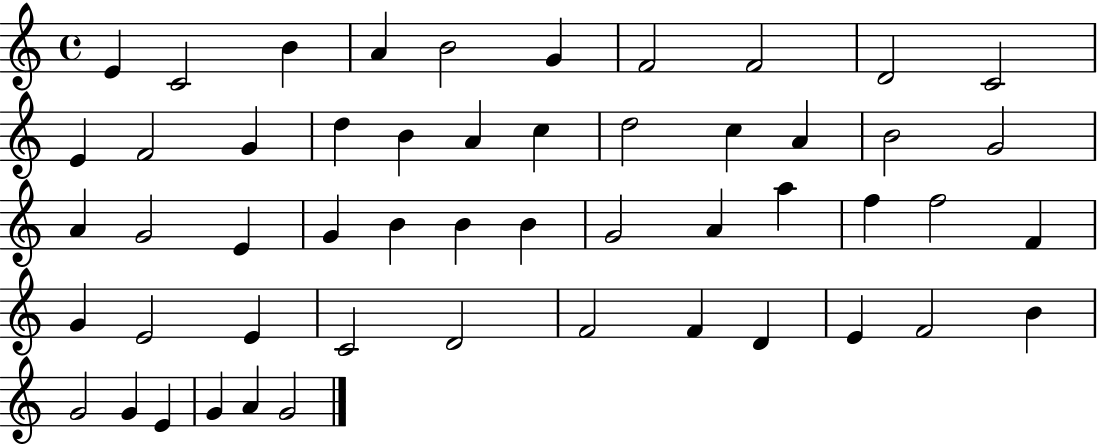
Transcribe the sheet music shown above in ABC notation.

X:1
T:
M:C
L:1/8
K:C
E2 C4 B2 | A2 B4 G2 | F4 F4 | D4 C4 |
E2 F4 G2 | d2 B2 A2 c2 | d4 c2 A2 | B4 G4 |
A2 G4 E2 | G2 B2 B2 B2 | G4 A2 a2 | f2 f4 F2 |
G2 E4 E2 | C4 D4 | F4 F2 D2 | E2 F4 B2 |
G4 G2 E2 | G2 A2 G4 |]